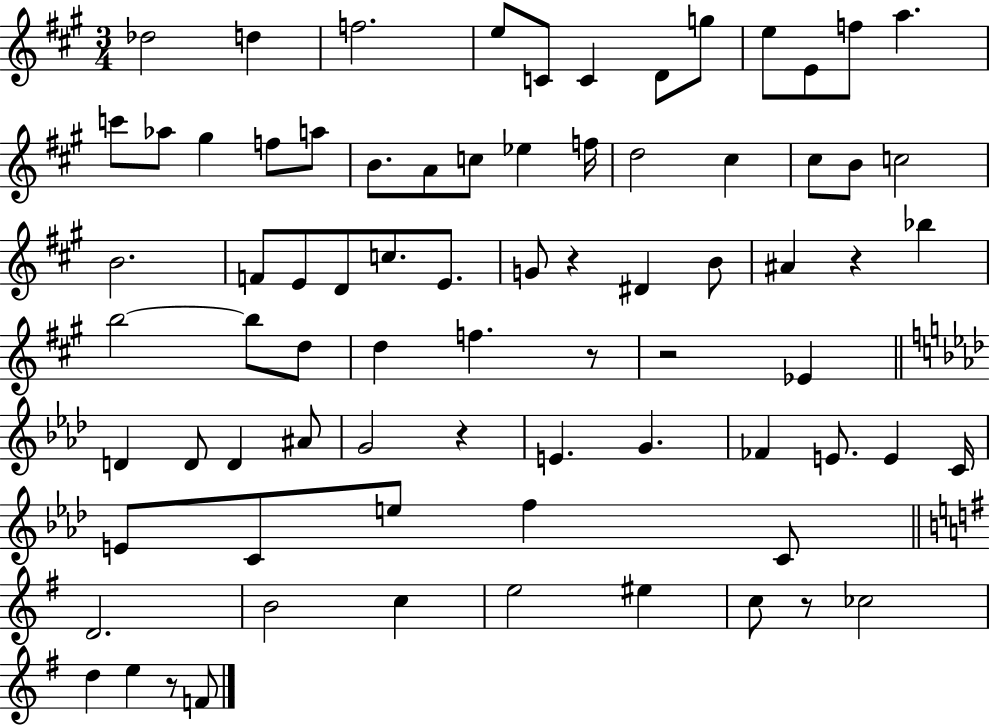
X:1
T:
M:3/4
L:1/8
K:A
_d4 =d2 | =f6 | e =C =C2 D =g | e E =f a3 |
=c' _a g2 =f =a | B3/2 A =c _e2 =f/2 | d4 c2 | c B =c4 |
B6 | =F E D =c3/2 E3/2 | =G z2 ^D2 B | ^A2 z2 _b2 |
b4- b d | d2 =f3 z | z4 _E2 ||
K:Ab
=D2 =D =D2 ^A | G4 z2 | =E3 G3 | _F2 =E3/2 =E2 C/2 |
=E C =e f2 C ||
K:G
D6 | B4 c2 | e4 ^e2 | c z _c4 |
d2 e2 z =F |]